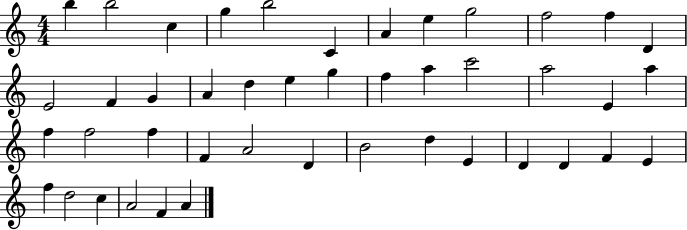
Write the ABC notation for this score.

X:1
T:
M:4/4
L:1/8
K:C
b2 b4 c2 | g2 b4 C2 | A2 e2 g4 | f4 f2 D2 |
E4 F2 G2 | A2 d2 e2 g2 | f2 a2 c'4 | a4 E2 a2 |
f2 f4 f2 | F2 A4 D2 | B4 d2 E2 | D2 D2 F2 E2 |
f2 d4 c2 | A4 F2 A2 |]